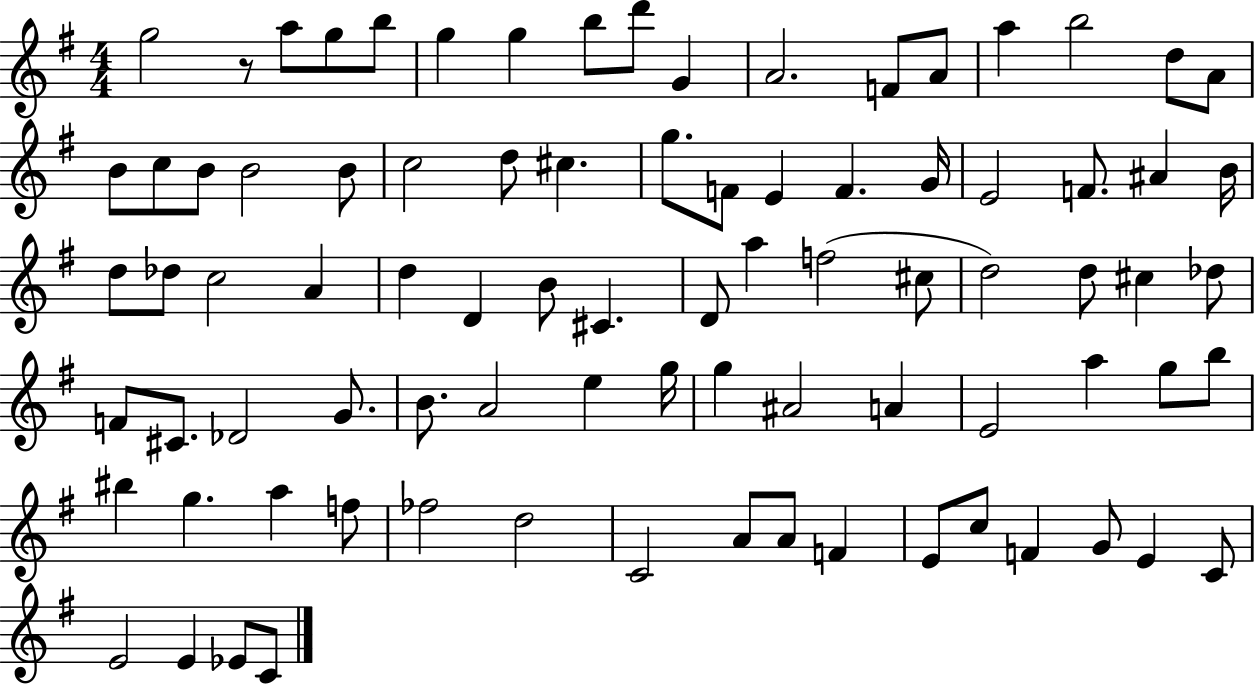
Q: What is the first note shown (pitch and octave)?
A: G5